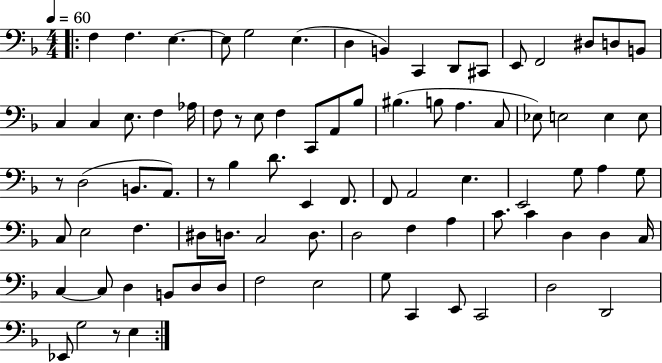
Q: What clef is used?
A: bass